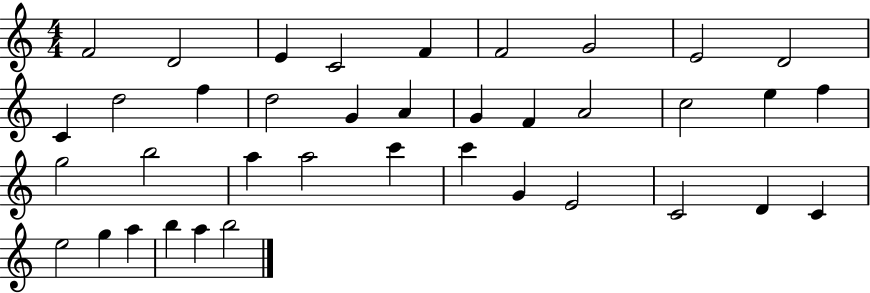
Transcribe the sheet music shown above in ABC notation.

X:1
T:
M:4/4
L:1/8
K:C
F4 D4 | E2 C4 F2 | F4 G4 | E4 D4 |
C2 d4 f2 | d4 G2 A2 | G2 F2 A4 | c4 e2 f2 |
g4 b4 | a2 a4 c'2 | c'2 G2 E4 | C4 D2 C2 |
e4 g2 a2 | b2 a2 b4 |]